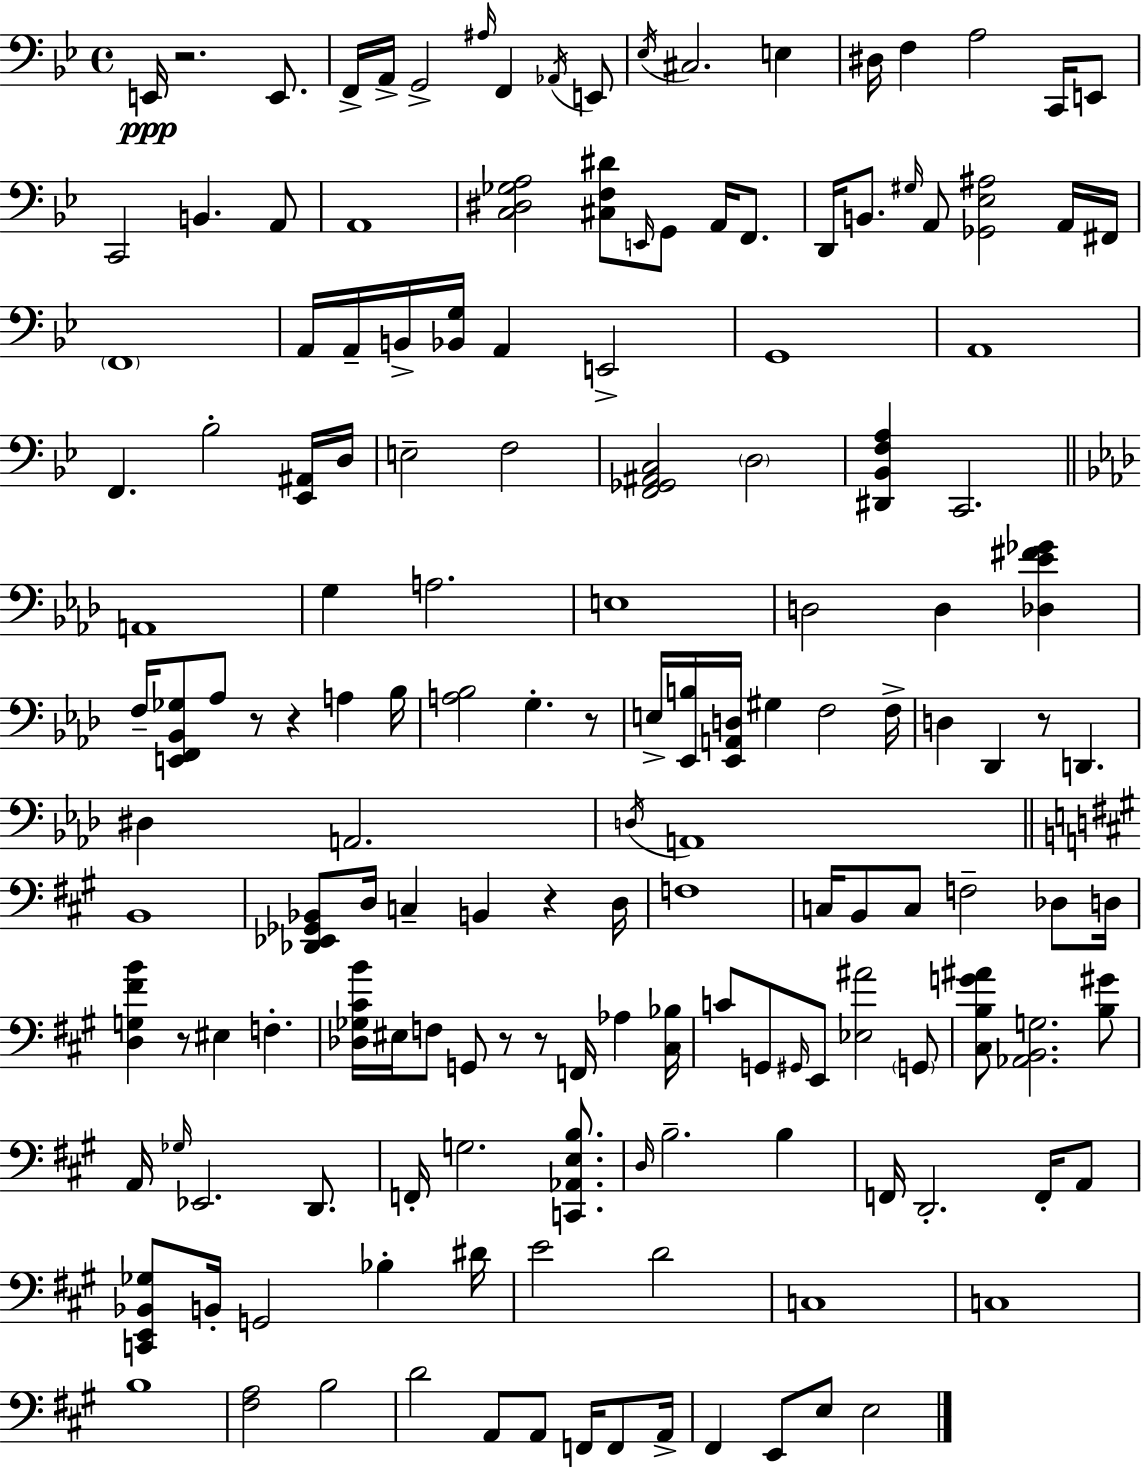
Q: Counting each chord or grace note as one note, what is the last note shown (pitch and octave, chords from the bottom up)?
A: E3